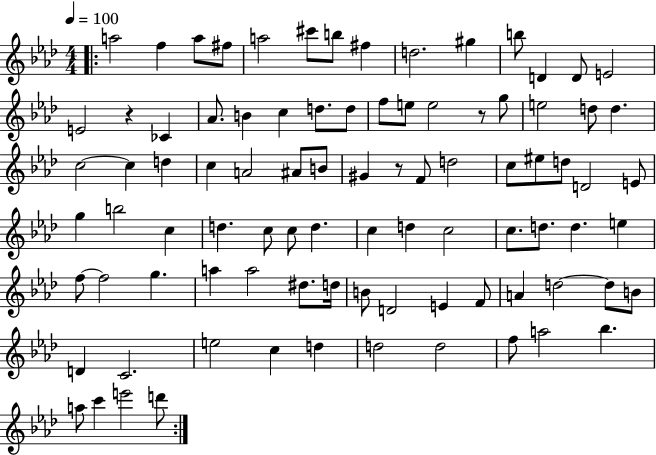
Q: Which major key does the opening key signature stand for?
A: Ab major